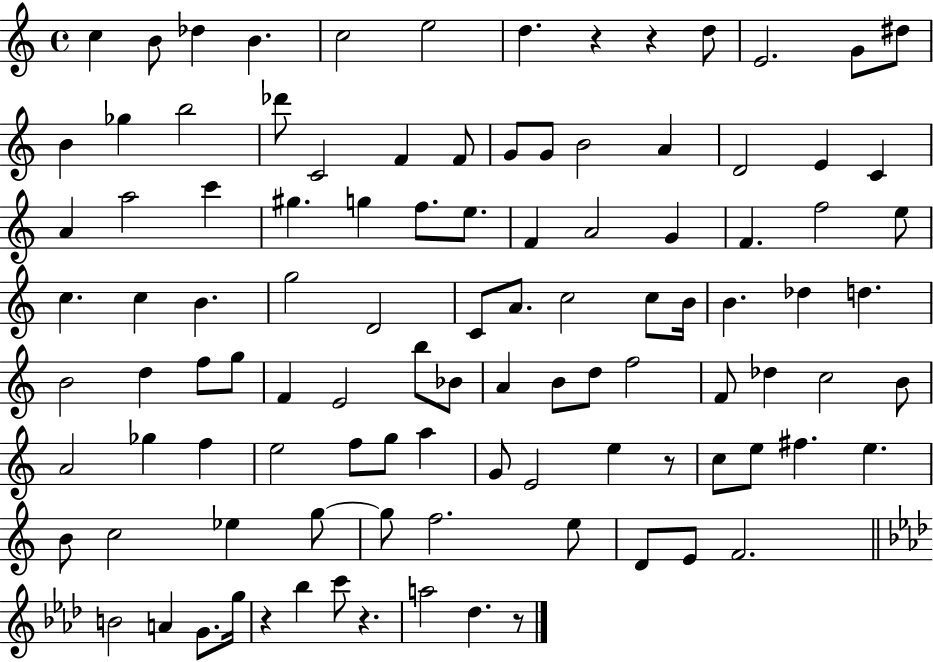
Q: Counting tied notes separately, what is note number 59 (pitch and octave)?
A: Bb4